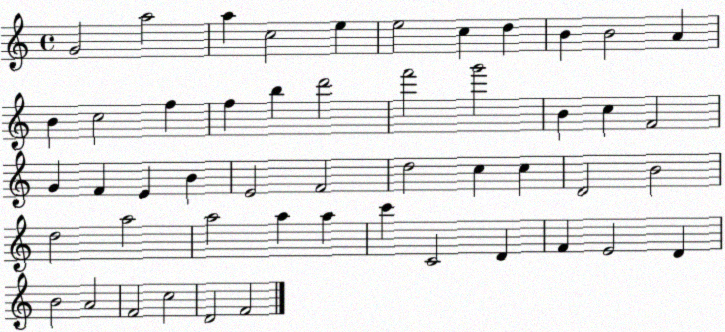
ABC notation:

X:1
T:
M:C
L:1/8
K:C
G4 a4 | a2 c4 e2 | e4 c2 d2 | B2 B4 A2 |
B2 c4 f2 | f2 b2 d'4 | f'4 g'4 | B2 c2 F4 |
G2 F2 E2 B2 | E4 F4 | d4 c2 c2 | D4 B4 |
d4 a4 | a4 a2 a2 | c'2 C4 D2 | F2 E4 D2 |
B4 A4 | F4 c4 | D4 F4 |]